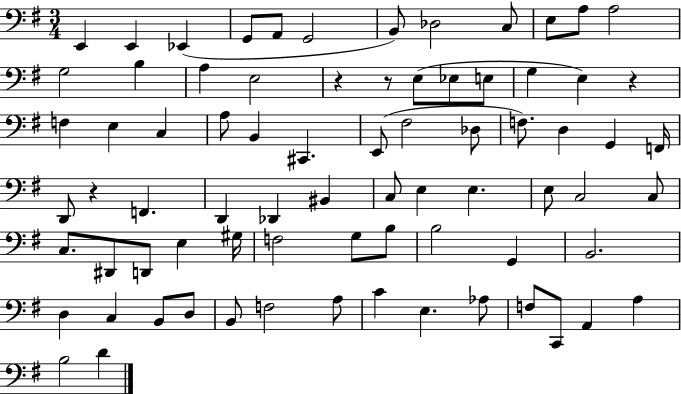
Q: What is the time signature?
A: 3/4